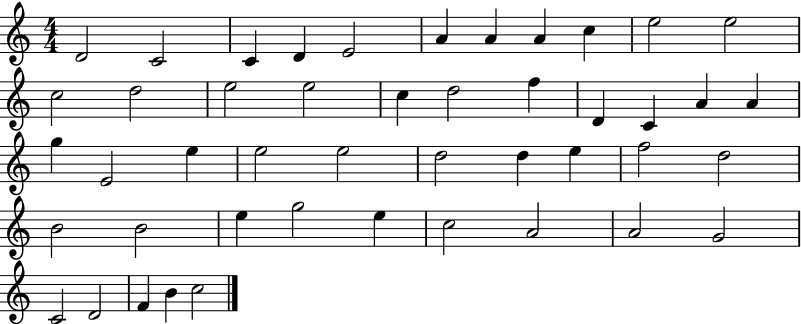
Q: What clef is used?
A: treble